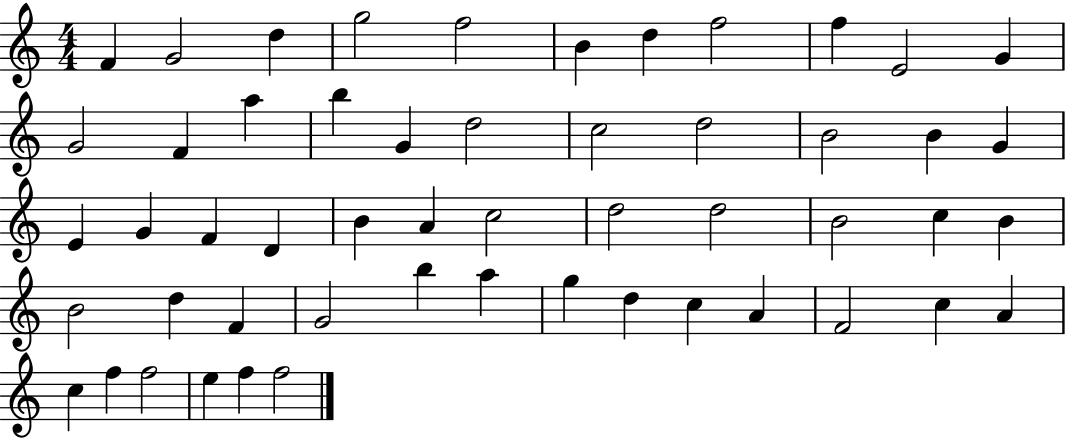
{
  \clef treble
  \numericTimeSignature
  \time 4/4
  \key c \major
  f'4 g'2 d''4 | g''2 f''2 | b'4 d''4 f''2 | f''4 e'2 g'4 | \break g'2 f'4 a''4 | b''4 g'4 d''2 | c''2 d''2 | b'2 b'4 g'4 | \break e'4 g'4 f'4 d'4 | b'4 a'4 c''2 | d''2 d''2 | b'2 c''4 b'4 | \break b'2 d''4 f'4 | g'2 b''4 a''4 | g''4 d''4 c''4 a'4 | f'2 c''4 a'4 | \break c''4 f''4 f''2 | e''4 f''4 f''2 | \bar "|."
}